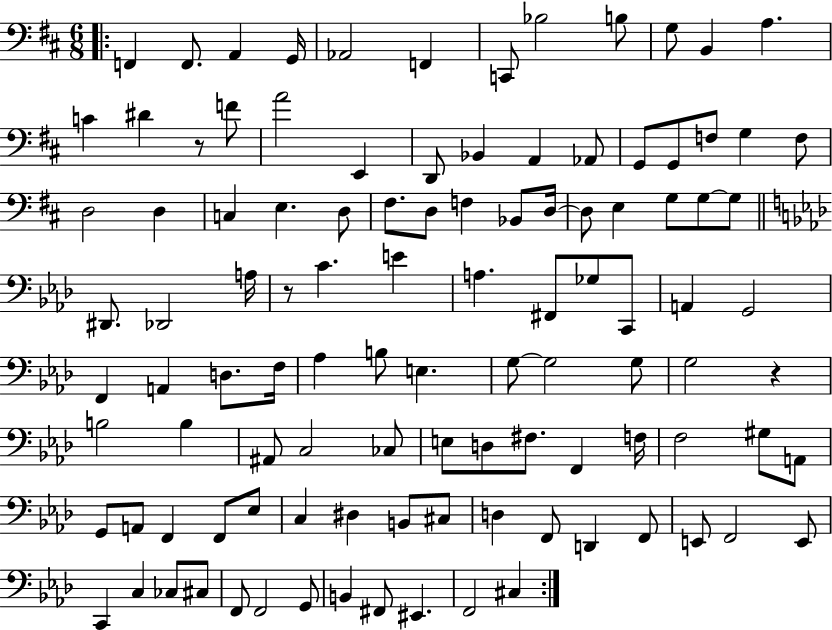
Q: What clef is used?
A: bass